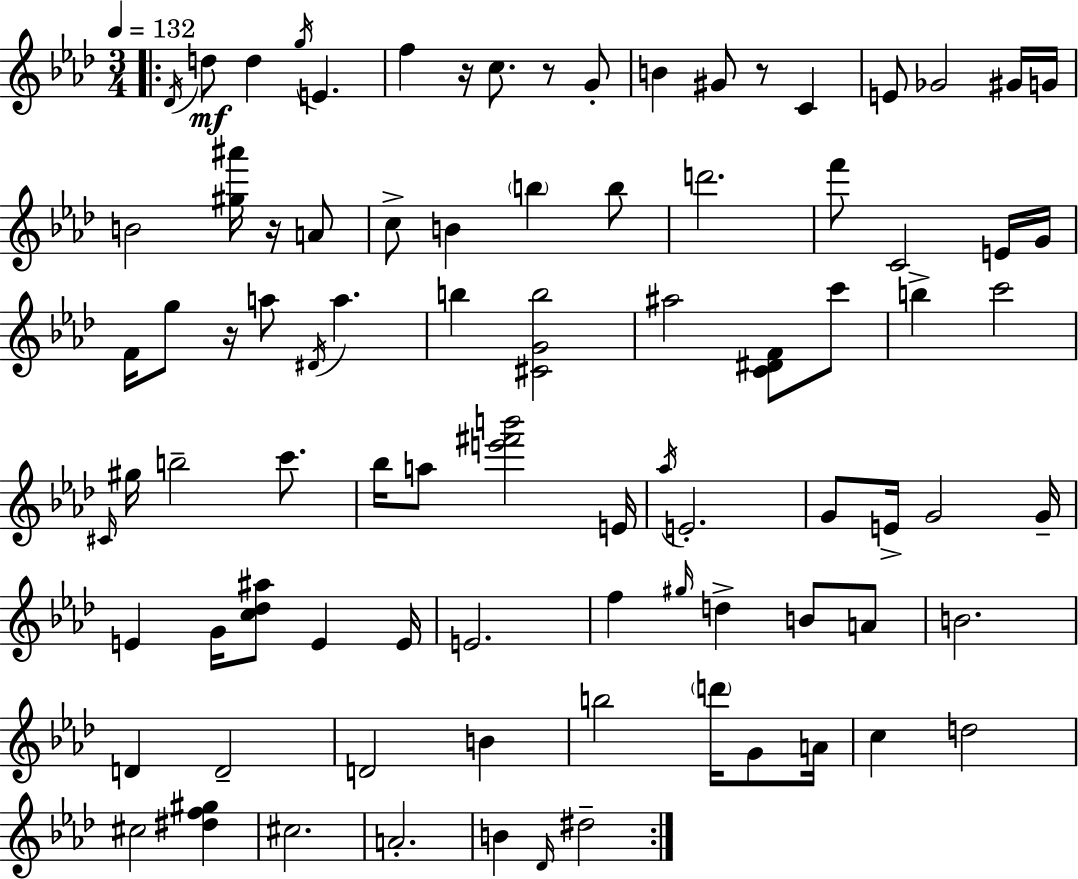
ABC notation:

X:1
T:
M:3/4
L:1/8
Q:1/4=132
K:Ab
|: {/D/2} !mf!=d =d2 {/g/2} =E3 | f2 z/2 c3/2 z .G | =B2 ^G z C2 | =E _G4 ^G/2 =G/2 |
=B4 [^g^a']/2 z/2 =A | !accent!c =B2 =b2 =b | =d'6 | f' C4 =E/2 G/2 |
F/2 g z/2 =a {/^D/2} =a3 | =b2 [^CG=b]4 | ^a4 [C^DF] c' | !accent!=b2 c'4 |
{^C/2} ^g/2 !tenuto!=b4 =c'3/2 | b/2 =a [=e'^f'=b']4 =E/2 | {/a/2} .=E6 | G !accent!=E/2 G4 !tenuto!G/2 |
=E2 G/2 [cd^a] =E2 =E/2 | =E6 | f2 {^g/2} !accent!=d2 =B =A | =B6 |
=D2 !tenuto!=D4 | =D4 =B2 | =b4 =d'/2 G =A/2 | c2 =d4 |
^c4 [^df^g]2 | ^c6 | .=A6 | =B2 {D/2} !tenuto!^d4 :|